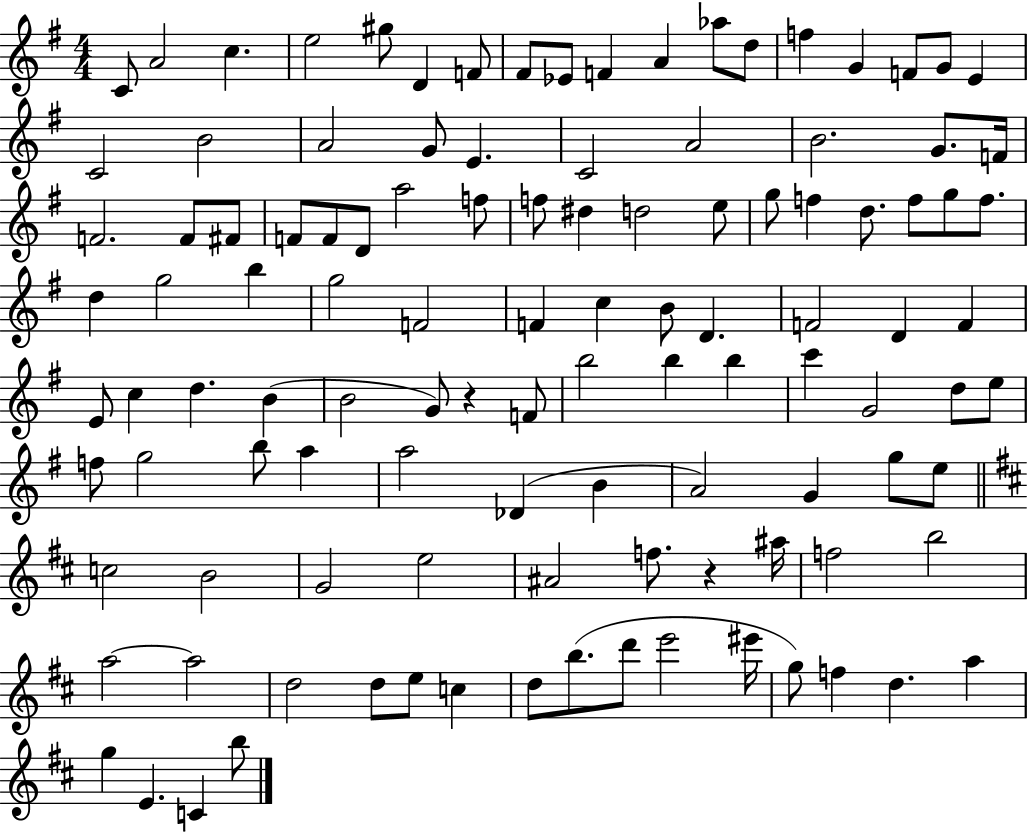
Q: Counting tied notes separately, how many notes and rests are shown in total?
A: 113